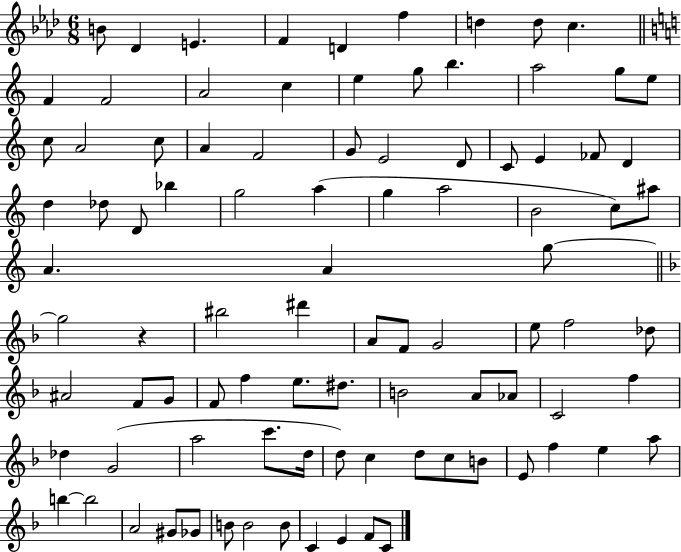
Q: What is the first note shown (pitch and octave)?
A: B4